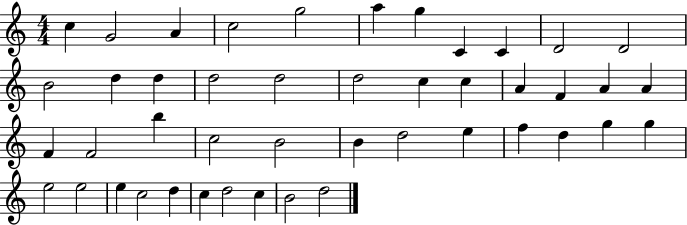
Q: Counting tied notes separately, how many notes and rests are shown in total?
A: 45